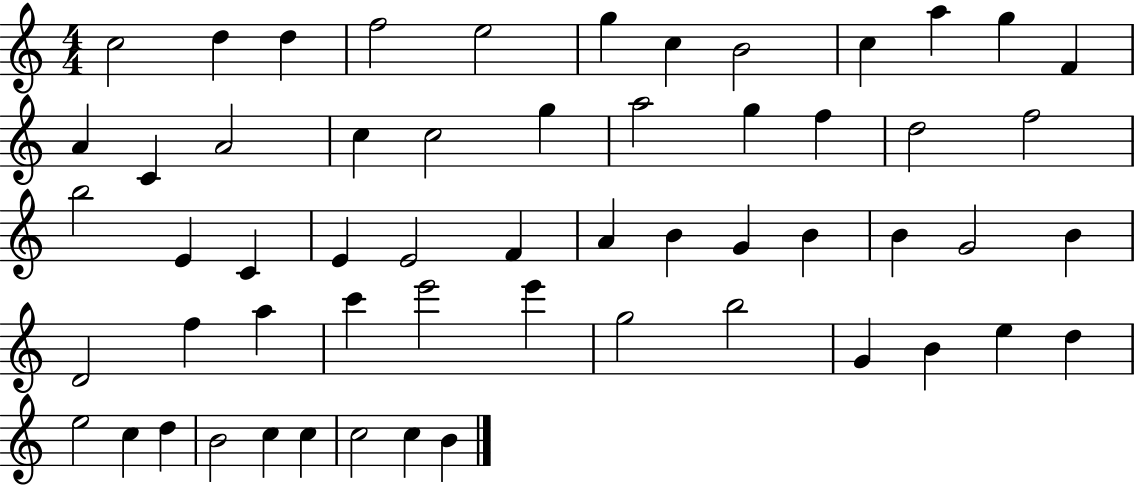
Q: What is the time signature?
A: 4/4